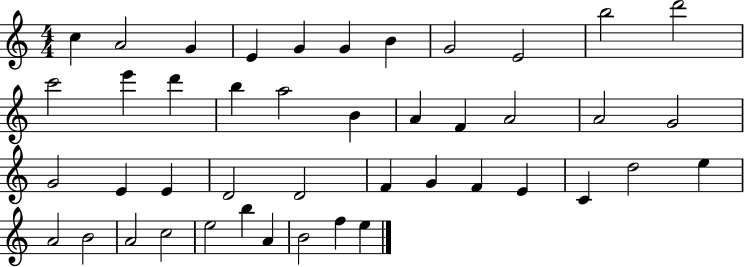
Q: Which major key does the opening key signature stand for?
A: C major